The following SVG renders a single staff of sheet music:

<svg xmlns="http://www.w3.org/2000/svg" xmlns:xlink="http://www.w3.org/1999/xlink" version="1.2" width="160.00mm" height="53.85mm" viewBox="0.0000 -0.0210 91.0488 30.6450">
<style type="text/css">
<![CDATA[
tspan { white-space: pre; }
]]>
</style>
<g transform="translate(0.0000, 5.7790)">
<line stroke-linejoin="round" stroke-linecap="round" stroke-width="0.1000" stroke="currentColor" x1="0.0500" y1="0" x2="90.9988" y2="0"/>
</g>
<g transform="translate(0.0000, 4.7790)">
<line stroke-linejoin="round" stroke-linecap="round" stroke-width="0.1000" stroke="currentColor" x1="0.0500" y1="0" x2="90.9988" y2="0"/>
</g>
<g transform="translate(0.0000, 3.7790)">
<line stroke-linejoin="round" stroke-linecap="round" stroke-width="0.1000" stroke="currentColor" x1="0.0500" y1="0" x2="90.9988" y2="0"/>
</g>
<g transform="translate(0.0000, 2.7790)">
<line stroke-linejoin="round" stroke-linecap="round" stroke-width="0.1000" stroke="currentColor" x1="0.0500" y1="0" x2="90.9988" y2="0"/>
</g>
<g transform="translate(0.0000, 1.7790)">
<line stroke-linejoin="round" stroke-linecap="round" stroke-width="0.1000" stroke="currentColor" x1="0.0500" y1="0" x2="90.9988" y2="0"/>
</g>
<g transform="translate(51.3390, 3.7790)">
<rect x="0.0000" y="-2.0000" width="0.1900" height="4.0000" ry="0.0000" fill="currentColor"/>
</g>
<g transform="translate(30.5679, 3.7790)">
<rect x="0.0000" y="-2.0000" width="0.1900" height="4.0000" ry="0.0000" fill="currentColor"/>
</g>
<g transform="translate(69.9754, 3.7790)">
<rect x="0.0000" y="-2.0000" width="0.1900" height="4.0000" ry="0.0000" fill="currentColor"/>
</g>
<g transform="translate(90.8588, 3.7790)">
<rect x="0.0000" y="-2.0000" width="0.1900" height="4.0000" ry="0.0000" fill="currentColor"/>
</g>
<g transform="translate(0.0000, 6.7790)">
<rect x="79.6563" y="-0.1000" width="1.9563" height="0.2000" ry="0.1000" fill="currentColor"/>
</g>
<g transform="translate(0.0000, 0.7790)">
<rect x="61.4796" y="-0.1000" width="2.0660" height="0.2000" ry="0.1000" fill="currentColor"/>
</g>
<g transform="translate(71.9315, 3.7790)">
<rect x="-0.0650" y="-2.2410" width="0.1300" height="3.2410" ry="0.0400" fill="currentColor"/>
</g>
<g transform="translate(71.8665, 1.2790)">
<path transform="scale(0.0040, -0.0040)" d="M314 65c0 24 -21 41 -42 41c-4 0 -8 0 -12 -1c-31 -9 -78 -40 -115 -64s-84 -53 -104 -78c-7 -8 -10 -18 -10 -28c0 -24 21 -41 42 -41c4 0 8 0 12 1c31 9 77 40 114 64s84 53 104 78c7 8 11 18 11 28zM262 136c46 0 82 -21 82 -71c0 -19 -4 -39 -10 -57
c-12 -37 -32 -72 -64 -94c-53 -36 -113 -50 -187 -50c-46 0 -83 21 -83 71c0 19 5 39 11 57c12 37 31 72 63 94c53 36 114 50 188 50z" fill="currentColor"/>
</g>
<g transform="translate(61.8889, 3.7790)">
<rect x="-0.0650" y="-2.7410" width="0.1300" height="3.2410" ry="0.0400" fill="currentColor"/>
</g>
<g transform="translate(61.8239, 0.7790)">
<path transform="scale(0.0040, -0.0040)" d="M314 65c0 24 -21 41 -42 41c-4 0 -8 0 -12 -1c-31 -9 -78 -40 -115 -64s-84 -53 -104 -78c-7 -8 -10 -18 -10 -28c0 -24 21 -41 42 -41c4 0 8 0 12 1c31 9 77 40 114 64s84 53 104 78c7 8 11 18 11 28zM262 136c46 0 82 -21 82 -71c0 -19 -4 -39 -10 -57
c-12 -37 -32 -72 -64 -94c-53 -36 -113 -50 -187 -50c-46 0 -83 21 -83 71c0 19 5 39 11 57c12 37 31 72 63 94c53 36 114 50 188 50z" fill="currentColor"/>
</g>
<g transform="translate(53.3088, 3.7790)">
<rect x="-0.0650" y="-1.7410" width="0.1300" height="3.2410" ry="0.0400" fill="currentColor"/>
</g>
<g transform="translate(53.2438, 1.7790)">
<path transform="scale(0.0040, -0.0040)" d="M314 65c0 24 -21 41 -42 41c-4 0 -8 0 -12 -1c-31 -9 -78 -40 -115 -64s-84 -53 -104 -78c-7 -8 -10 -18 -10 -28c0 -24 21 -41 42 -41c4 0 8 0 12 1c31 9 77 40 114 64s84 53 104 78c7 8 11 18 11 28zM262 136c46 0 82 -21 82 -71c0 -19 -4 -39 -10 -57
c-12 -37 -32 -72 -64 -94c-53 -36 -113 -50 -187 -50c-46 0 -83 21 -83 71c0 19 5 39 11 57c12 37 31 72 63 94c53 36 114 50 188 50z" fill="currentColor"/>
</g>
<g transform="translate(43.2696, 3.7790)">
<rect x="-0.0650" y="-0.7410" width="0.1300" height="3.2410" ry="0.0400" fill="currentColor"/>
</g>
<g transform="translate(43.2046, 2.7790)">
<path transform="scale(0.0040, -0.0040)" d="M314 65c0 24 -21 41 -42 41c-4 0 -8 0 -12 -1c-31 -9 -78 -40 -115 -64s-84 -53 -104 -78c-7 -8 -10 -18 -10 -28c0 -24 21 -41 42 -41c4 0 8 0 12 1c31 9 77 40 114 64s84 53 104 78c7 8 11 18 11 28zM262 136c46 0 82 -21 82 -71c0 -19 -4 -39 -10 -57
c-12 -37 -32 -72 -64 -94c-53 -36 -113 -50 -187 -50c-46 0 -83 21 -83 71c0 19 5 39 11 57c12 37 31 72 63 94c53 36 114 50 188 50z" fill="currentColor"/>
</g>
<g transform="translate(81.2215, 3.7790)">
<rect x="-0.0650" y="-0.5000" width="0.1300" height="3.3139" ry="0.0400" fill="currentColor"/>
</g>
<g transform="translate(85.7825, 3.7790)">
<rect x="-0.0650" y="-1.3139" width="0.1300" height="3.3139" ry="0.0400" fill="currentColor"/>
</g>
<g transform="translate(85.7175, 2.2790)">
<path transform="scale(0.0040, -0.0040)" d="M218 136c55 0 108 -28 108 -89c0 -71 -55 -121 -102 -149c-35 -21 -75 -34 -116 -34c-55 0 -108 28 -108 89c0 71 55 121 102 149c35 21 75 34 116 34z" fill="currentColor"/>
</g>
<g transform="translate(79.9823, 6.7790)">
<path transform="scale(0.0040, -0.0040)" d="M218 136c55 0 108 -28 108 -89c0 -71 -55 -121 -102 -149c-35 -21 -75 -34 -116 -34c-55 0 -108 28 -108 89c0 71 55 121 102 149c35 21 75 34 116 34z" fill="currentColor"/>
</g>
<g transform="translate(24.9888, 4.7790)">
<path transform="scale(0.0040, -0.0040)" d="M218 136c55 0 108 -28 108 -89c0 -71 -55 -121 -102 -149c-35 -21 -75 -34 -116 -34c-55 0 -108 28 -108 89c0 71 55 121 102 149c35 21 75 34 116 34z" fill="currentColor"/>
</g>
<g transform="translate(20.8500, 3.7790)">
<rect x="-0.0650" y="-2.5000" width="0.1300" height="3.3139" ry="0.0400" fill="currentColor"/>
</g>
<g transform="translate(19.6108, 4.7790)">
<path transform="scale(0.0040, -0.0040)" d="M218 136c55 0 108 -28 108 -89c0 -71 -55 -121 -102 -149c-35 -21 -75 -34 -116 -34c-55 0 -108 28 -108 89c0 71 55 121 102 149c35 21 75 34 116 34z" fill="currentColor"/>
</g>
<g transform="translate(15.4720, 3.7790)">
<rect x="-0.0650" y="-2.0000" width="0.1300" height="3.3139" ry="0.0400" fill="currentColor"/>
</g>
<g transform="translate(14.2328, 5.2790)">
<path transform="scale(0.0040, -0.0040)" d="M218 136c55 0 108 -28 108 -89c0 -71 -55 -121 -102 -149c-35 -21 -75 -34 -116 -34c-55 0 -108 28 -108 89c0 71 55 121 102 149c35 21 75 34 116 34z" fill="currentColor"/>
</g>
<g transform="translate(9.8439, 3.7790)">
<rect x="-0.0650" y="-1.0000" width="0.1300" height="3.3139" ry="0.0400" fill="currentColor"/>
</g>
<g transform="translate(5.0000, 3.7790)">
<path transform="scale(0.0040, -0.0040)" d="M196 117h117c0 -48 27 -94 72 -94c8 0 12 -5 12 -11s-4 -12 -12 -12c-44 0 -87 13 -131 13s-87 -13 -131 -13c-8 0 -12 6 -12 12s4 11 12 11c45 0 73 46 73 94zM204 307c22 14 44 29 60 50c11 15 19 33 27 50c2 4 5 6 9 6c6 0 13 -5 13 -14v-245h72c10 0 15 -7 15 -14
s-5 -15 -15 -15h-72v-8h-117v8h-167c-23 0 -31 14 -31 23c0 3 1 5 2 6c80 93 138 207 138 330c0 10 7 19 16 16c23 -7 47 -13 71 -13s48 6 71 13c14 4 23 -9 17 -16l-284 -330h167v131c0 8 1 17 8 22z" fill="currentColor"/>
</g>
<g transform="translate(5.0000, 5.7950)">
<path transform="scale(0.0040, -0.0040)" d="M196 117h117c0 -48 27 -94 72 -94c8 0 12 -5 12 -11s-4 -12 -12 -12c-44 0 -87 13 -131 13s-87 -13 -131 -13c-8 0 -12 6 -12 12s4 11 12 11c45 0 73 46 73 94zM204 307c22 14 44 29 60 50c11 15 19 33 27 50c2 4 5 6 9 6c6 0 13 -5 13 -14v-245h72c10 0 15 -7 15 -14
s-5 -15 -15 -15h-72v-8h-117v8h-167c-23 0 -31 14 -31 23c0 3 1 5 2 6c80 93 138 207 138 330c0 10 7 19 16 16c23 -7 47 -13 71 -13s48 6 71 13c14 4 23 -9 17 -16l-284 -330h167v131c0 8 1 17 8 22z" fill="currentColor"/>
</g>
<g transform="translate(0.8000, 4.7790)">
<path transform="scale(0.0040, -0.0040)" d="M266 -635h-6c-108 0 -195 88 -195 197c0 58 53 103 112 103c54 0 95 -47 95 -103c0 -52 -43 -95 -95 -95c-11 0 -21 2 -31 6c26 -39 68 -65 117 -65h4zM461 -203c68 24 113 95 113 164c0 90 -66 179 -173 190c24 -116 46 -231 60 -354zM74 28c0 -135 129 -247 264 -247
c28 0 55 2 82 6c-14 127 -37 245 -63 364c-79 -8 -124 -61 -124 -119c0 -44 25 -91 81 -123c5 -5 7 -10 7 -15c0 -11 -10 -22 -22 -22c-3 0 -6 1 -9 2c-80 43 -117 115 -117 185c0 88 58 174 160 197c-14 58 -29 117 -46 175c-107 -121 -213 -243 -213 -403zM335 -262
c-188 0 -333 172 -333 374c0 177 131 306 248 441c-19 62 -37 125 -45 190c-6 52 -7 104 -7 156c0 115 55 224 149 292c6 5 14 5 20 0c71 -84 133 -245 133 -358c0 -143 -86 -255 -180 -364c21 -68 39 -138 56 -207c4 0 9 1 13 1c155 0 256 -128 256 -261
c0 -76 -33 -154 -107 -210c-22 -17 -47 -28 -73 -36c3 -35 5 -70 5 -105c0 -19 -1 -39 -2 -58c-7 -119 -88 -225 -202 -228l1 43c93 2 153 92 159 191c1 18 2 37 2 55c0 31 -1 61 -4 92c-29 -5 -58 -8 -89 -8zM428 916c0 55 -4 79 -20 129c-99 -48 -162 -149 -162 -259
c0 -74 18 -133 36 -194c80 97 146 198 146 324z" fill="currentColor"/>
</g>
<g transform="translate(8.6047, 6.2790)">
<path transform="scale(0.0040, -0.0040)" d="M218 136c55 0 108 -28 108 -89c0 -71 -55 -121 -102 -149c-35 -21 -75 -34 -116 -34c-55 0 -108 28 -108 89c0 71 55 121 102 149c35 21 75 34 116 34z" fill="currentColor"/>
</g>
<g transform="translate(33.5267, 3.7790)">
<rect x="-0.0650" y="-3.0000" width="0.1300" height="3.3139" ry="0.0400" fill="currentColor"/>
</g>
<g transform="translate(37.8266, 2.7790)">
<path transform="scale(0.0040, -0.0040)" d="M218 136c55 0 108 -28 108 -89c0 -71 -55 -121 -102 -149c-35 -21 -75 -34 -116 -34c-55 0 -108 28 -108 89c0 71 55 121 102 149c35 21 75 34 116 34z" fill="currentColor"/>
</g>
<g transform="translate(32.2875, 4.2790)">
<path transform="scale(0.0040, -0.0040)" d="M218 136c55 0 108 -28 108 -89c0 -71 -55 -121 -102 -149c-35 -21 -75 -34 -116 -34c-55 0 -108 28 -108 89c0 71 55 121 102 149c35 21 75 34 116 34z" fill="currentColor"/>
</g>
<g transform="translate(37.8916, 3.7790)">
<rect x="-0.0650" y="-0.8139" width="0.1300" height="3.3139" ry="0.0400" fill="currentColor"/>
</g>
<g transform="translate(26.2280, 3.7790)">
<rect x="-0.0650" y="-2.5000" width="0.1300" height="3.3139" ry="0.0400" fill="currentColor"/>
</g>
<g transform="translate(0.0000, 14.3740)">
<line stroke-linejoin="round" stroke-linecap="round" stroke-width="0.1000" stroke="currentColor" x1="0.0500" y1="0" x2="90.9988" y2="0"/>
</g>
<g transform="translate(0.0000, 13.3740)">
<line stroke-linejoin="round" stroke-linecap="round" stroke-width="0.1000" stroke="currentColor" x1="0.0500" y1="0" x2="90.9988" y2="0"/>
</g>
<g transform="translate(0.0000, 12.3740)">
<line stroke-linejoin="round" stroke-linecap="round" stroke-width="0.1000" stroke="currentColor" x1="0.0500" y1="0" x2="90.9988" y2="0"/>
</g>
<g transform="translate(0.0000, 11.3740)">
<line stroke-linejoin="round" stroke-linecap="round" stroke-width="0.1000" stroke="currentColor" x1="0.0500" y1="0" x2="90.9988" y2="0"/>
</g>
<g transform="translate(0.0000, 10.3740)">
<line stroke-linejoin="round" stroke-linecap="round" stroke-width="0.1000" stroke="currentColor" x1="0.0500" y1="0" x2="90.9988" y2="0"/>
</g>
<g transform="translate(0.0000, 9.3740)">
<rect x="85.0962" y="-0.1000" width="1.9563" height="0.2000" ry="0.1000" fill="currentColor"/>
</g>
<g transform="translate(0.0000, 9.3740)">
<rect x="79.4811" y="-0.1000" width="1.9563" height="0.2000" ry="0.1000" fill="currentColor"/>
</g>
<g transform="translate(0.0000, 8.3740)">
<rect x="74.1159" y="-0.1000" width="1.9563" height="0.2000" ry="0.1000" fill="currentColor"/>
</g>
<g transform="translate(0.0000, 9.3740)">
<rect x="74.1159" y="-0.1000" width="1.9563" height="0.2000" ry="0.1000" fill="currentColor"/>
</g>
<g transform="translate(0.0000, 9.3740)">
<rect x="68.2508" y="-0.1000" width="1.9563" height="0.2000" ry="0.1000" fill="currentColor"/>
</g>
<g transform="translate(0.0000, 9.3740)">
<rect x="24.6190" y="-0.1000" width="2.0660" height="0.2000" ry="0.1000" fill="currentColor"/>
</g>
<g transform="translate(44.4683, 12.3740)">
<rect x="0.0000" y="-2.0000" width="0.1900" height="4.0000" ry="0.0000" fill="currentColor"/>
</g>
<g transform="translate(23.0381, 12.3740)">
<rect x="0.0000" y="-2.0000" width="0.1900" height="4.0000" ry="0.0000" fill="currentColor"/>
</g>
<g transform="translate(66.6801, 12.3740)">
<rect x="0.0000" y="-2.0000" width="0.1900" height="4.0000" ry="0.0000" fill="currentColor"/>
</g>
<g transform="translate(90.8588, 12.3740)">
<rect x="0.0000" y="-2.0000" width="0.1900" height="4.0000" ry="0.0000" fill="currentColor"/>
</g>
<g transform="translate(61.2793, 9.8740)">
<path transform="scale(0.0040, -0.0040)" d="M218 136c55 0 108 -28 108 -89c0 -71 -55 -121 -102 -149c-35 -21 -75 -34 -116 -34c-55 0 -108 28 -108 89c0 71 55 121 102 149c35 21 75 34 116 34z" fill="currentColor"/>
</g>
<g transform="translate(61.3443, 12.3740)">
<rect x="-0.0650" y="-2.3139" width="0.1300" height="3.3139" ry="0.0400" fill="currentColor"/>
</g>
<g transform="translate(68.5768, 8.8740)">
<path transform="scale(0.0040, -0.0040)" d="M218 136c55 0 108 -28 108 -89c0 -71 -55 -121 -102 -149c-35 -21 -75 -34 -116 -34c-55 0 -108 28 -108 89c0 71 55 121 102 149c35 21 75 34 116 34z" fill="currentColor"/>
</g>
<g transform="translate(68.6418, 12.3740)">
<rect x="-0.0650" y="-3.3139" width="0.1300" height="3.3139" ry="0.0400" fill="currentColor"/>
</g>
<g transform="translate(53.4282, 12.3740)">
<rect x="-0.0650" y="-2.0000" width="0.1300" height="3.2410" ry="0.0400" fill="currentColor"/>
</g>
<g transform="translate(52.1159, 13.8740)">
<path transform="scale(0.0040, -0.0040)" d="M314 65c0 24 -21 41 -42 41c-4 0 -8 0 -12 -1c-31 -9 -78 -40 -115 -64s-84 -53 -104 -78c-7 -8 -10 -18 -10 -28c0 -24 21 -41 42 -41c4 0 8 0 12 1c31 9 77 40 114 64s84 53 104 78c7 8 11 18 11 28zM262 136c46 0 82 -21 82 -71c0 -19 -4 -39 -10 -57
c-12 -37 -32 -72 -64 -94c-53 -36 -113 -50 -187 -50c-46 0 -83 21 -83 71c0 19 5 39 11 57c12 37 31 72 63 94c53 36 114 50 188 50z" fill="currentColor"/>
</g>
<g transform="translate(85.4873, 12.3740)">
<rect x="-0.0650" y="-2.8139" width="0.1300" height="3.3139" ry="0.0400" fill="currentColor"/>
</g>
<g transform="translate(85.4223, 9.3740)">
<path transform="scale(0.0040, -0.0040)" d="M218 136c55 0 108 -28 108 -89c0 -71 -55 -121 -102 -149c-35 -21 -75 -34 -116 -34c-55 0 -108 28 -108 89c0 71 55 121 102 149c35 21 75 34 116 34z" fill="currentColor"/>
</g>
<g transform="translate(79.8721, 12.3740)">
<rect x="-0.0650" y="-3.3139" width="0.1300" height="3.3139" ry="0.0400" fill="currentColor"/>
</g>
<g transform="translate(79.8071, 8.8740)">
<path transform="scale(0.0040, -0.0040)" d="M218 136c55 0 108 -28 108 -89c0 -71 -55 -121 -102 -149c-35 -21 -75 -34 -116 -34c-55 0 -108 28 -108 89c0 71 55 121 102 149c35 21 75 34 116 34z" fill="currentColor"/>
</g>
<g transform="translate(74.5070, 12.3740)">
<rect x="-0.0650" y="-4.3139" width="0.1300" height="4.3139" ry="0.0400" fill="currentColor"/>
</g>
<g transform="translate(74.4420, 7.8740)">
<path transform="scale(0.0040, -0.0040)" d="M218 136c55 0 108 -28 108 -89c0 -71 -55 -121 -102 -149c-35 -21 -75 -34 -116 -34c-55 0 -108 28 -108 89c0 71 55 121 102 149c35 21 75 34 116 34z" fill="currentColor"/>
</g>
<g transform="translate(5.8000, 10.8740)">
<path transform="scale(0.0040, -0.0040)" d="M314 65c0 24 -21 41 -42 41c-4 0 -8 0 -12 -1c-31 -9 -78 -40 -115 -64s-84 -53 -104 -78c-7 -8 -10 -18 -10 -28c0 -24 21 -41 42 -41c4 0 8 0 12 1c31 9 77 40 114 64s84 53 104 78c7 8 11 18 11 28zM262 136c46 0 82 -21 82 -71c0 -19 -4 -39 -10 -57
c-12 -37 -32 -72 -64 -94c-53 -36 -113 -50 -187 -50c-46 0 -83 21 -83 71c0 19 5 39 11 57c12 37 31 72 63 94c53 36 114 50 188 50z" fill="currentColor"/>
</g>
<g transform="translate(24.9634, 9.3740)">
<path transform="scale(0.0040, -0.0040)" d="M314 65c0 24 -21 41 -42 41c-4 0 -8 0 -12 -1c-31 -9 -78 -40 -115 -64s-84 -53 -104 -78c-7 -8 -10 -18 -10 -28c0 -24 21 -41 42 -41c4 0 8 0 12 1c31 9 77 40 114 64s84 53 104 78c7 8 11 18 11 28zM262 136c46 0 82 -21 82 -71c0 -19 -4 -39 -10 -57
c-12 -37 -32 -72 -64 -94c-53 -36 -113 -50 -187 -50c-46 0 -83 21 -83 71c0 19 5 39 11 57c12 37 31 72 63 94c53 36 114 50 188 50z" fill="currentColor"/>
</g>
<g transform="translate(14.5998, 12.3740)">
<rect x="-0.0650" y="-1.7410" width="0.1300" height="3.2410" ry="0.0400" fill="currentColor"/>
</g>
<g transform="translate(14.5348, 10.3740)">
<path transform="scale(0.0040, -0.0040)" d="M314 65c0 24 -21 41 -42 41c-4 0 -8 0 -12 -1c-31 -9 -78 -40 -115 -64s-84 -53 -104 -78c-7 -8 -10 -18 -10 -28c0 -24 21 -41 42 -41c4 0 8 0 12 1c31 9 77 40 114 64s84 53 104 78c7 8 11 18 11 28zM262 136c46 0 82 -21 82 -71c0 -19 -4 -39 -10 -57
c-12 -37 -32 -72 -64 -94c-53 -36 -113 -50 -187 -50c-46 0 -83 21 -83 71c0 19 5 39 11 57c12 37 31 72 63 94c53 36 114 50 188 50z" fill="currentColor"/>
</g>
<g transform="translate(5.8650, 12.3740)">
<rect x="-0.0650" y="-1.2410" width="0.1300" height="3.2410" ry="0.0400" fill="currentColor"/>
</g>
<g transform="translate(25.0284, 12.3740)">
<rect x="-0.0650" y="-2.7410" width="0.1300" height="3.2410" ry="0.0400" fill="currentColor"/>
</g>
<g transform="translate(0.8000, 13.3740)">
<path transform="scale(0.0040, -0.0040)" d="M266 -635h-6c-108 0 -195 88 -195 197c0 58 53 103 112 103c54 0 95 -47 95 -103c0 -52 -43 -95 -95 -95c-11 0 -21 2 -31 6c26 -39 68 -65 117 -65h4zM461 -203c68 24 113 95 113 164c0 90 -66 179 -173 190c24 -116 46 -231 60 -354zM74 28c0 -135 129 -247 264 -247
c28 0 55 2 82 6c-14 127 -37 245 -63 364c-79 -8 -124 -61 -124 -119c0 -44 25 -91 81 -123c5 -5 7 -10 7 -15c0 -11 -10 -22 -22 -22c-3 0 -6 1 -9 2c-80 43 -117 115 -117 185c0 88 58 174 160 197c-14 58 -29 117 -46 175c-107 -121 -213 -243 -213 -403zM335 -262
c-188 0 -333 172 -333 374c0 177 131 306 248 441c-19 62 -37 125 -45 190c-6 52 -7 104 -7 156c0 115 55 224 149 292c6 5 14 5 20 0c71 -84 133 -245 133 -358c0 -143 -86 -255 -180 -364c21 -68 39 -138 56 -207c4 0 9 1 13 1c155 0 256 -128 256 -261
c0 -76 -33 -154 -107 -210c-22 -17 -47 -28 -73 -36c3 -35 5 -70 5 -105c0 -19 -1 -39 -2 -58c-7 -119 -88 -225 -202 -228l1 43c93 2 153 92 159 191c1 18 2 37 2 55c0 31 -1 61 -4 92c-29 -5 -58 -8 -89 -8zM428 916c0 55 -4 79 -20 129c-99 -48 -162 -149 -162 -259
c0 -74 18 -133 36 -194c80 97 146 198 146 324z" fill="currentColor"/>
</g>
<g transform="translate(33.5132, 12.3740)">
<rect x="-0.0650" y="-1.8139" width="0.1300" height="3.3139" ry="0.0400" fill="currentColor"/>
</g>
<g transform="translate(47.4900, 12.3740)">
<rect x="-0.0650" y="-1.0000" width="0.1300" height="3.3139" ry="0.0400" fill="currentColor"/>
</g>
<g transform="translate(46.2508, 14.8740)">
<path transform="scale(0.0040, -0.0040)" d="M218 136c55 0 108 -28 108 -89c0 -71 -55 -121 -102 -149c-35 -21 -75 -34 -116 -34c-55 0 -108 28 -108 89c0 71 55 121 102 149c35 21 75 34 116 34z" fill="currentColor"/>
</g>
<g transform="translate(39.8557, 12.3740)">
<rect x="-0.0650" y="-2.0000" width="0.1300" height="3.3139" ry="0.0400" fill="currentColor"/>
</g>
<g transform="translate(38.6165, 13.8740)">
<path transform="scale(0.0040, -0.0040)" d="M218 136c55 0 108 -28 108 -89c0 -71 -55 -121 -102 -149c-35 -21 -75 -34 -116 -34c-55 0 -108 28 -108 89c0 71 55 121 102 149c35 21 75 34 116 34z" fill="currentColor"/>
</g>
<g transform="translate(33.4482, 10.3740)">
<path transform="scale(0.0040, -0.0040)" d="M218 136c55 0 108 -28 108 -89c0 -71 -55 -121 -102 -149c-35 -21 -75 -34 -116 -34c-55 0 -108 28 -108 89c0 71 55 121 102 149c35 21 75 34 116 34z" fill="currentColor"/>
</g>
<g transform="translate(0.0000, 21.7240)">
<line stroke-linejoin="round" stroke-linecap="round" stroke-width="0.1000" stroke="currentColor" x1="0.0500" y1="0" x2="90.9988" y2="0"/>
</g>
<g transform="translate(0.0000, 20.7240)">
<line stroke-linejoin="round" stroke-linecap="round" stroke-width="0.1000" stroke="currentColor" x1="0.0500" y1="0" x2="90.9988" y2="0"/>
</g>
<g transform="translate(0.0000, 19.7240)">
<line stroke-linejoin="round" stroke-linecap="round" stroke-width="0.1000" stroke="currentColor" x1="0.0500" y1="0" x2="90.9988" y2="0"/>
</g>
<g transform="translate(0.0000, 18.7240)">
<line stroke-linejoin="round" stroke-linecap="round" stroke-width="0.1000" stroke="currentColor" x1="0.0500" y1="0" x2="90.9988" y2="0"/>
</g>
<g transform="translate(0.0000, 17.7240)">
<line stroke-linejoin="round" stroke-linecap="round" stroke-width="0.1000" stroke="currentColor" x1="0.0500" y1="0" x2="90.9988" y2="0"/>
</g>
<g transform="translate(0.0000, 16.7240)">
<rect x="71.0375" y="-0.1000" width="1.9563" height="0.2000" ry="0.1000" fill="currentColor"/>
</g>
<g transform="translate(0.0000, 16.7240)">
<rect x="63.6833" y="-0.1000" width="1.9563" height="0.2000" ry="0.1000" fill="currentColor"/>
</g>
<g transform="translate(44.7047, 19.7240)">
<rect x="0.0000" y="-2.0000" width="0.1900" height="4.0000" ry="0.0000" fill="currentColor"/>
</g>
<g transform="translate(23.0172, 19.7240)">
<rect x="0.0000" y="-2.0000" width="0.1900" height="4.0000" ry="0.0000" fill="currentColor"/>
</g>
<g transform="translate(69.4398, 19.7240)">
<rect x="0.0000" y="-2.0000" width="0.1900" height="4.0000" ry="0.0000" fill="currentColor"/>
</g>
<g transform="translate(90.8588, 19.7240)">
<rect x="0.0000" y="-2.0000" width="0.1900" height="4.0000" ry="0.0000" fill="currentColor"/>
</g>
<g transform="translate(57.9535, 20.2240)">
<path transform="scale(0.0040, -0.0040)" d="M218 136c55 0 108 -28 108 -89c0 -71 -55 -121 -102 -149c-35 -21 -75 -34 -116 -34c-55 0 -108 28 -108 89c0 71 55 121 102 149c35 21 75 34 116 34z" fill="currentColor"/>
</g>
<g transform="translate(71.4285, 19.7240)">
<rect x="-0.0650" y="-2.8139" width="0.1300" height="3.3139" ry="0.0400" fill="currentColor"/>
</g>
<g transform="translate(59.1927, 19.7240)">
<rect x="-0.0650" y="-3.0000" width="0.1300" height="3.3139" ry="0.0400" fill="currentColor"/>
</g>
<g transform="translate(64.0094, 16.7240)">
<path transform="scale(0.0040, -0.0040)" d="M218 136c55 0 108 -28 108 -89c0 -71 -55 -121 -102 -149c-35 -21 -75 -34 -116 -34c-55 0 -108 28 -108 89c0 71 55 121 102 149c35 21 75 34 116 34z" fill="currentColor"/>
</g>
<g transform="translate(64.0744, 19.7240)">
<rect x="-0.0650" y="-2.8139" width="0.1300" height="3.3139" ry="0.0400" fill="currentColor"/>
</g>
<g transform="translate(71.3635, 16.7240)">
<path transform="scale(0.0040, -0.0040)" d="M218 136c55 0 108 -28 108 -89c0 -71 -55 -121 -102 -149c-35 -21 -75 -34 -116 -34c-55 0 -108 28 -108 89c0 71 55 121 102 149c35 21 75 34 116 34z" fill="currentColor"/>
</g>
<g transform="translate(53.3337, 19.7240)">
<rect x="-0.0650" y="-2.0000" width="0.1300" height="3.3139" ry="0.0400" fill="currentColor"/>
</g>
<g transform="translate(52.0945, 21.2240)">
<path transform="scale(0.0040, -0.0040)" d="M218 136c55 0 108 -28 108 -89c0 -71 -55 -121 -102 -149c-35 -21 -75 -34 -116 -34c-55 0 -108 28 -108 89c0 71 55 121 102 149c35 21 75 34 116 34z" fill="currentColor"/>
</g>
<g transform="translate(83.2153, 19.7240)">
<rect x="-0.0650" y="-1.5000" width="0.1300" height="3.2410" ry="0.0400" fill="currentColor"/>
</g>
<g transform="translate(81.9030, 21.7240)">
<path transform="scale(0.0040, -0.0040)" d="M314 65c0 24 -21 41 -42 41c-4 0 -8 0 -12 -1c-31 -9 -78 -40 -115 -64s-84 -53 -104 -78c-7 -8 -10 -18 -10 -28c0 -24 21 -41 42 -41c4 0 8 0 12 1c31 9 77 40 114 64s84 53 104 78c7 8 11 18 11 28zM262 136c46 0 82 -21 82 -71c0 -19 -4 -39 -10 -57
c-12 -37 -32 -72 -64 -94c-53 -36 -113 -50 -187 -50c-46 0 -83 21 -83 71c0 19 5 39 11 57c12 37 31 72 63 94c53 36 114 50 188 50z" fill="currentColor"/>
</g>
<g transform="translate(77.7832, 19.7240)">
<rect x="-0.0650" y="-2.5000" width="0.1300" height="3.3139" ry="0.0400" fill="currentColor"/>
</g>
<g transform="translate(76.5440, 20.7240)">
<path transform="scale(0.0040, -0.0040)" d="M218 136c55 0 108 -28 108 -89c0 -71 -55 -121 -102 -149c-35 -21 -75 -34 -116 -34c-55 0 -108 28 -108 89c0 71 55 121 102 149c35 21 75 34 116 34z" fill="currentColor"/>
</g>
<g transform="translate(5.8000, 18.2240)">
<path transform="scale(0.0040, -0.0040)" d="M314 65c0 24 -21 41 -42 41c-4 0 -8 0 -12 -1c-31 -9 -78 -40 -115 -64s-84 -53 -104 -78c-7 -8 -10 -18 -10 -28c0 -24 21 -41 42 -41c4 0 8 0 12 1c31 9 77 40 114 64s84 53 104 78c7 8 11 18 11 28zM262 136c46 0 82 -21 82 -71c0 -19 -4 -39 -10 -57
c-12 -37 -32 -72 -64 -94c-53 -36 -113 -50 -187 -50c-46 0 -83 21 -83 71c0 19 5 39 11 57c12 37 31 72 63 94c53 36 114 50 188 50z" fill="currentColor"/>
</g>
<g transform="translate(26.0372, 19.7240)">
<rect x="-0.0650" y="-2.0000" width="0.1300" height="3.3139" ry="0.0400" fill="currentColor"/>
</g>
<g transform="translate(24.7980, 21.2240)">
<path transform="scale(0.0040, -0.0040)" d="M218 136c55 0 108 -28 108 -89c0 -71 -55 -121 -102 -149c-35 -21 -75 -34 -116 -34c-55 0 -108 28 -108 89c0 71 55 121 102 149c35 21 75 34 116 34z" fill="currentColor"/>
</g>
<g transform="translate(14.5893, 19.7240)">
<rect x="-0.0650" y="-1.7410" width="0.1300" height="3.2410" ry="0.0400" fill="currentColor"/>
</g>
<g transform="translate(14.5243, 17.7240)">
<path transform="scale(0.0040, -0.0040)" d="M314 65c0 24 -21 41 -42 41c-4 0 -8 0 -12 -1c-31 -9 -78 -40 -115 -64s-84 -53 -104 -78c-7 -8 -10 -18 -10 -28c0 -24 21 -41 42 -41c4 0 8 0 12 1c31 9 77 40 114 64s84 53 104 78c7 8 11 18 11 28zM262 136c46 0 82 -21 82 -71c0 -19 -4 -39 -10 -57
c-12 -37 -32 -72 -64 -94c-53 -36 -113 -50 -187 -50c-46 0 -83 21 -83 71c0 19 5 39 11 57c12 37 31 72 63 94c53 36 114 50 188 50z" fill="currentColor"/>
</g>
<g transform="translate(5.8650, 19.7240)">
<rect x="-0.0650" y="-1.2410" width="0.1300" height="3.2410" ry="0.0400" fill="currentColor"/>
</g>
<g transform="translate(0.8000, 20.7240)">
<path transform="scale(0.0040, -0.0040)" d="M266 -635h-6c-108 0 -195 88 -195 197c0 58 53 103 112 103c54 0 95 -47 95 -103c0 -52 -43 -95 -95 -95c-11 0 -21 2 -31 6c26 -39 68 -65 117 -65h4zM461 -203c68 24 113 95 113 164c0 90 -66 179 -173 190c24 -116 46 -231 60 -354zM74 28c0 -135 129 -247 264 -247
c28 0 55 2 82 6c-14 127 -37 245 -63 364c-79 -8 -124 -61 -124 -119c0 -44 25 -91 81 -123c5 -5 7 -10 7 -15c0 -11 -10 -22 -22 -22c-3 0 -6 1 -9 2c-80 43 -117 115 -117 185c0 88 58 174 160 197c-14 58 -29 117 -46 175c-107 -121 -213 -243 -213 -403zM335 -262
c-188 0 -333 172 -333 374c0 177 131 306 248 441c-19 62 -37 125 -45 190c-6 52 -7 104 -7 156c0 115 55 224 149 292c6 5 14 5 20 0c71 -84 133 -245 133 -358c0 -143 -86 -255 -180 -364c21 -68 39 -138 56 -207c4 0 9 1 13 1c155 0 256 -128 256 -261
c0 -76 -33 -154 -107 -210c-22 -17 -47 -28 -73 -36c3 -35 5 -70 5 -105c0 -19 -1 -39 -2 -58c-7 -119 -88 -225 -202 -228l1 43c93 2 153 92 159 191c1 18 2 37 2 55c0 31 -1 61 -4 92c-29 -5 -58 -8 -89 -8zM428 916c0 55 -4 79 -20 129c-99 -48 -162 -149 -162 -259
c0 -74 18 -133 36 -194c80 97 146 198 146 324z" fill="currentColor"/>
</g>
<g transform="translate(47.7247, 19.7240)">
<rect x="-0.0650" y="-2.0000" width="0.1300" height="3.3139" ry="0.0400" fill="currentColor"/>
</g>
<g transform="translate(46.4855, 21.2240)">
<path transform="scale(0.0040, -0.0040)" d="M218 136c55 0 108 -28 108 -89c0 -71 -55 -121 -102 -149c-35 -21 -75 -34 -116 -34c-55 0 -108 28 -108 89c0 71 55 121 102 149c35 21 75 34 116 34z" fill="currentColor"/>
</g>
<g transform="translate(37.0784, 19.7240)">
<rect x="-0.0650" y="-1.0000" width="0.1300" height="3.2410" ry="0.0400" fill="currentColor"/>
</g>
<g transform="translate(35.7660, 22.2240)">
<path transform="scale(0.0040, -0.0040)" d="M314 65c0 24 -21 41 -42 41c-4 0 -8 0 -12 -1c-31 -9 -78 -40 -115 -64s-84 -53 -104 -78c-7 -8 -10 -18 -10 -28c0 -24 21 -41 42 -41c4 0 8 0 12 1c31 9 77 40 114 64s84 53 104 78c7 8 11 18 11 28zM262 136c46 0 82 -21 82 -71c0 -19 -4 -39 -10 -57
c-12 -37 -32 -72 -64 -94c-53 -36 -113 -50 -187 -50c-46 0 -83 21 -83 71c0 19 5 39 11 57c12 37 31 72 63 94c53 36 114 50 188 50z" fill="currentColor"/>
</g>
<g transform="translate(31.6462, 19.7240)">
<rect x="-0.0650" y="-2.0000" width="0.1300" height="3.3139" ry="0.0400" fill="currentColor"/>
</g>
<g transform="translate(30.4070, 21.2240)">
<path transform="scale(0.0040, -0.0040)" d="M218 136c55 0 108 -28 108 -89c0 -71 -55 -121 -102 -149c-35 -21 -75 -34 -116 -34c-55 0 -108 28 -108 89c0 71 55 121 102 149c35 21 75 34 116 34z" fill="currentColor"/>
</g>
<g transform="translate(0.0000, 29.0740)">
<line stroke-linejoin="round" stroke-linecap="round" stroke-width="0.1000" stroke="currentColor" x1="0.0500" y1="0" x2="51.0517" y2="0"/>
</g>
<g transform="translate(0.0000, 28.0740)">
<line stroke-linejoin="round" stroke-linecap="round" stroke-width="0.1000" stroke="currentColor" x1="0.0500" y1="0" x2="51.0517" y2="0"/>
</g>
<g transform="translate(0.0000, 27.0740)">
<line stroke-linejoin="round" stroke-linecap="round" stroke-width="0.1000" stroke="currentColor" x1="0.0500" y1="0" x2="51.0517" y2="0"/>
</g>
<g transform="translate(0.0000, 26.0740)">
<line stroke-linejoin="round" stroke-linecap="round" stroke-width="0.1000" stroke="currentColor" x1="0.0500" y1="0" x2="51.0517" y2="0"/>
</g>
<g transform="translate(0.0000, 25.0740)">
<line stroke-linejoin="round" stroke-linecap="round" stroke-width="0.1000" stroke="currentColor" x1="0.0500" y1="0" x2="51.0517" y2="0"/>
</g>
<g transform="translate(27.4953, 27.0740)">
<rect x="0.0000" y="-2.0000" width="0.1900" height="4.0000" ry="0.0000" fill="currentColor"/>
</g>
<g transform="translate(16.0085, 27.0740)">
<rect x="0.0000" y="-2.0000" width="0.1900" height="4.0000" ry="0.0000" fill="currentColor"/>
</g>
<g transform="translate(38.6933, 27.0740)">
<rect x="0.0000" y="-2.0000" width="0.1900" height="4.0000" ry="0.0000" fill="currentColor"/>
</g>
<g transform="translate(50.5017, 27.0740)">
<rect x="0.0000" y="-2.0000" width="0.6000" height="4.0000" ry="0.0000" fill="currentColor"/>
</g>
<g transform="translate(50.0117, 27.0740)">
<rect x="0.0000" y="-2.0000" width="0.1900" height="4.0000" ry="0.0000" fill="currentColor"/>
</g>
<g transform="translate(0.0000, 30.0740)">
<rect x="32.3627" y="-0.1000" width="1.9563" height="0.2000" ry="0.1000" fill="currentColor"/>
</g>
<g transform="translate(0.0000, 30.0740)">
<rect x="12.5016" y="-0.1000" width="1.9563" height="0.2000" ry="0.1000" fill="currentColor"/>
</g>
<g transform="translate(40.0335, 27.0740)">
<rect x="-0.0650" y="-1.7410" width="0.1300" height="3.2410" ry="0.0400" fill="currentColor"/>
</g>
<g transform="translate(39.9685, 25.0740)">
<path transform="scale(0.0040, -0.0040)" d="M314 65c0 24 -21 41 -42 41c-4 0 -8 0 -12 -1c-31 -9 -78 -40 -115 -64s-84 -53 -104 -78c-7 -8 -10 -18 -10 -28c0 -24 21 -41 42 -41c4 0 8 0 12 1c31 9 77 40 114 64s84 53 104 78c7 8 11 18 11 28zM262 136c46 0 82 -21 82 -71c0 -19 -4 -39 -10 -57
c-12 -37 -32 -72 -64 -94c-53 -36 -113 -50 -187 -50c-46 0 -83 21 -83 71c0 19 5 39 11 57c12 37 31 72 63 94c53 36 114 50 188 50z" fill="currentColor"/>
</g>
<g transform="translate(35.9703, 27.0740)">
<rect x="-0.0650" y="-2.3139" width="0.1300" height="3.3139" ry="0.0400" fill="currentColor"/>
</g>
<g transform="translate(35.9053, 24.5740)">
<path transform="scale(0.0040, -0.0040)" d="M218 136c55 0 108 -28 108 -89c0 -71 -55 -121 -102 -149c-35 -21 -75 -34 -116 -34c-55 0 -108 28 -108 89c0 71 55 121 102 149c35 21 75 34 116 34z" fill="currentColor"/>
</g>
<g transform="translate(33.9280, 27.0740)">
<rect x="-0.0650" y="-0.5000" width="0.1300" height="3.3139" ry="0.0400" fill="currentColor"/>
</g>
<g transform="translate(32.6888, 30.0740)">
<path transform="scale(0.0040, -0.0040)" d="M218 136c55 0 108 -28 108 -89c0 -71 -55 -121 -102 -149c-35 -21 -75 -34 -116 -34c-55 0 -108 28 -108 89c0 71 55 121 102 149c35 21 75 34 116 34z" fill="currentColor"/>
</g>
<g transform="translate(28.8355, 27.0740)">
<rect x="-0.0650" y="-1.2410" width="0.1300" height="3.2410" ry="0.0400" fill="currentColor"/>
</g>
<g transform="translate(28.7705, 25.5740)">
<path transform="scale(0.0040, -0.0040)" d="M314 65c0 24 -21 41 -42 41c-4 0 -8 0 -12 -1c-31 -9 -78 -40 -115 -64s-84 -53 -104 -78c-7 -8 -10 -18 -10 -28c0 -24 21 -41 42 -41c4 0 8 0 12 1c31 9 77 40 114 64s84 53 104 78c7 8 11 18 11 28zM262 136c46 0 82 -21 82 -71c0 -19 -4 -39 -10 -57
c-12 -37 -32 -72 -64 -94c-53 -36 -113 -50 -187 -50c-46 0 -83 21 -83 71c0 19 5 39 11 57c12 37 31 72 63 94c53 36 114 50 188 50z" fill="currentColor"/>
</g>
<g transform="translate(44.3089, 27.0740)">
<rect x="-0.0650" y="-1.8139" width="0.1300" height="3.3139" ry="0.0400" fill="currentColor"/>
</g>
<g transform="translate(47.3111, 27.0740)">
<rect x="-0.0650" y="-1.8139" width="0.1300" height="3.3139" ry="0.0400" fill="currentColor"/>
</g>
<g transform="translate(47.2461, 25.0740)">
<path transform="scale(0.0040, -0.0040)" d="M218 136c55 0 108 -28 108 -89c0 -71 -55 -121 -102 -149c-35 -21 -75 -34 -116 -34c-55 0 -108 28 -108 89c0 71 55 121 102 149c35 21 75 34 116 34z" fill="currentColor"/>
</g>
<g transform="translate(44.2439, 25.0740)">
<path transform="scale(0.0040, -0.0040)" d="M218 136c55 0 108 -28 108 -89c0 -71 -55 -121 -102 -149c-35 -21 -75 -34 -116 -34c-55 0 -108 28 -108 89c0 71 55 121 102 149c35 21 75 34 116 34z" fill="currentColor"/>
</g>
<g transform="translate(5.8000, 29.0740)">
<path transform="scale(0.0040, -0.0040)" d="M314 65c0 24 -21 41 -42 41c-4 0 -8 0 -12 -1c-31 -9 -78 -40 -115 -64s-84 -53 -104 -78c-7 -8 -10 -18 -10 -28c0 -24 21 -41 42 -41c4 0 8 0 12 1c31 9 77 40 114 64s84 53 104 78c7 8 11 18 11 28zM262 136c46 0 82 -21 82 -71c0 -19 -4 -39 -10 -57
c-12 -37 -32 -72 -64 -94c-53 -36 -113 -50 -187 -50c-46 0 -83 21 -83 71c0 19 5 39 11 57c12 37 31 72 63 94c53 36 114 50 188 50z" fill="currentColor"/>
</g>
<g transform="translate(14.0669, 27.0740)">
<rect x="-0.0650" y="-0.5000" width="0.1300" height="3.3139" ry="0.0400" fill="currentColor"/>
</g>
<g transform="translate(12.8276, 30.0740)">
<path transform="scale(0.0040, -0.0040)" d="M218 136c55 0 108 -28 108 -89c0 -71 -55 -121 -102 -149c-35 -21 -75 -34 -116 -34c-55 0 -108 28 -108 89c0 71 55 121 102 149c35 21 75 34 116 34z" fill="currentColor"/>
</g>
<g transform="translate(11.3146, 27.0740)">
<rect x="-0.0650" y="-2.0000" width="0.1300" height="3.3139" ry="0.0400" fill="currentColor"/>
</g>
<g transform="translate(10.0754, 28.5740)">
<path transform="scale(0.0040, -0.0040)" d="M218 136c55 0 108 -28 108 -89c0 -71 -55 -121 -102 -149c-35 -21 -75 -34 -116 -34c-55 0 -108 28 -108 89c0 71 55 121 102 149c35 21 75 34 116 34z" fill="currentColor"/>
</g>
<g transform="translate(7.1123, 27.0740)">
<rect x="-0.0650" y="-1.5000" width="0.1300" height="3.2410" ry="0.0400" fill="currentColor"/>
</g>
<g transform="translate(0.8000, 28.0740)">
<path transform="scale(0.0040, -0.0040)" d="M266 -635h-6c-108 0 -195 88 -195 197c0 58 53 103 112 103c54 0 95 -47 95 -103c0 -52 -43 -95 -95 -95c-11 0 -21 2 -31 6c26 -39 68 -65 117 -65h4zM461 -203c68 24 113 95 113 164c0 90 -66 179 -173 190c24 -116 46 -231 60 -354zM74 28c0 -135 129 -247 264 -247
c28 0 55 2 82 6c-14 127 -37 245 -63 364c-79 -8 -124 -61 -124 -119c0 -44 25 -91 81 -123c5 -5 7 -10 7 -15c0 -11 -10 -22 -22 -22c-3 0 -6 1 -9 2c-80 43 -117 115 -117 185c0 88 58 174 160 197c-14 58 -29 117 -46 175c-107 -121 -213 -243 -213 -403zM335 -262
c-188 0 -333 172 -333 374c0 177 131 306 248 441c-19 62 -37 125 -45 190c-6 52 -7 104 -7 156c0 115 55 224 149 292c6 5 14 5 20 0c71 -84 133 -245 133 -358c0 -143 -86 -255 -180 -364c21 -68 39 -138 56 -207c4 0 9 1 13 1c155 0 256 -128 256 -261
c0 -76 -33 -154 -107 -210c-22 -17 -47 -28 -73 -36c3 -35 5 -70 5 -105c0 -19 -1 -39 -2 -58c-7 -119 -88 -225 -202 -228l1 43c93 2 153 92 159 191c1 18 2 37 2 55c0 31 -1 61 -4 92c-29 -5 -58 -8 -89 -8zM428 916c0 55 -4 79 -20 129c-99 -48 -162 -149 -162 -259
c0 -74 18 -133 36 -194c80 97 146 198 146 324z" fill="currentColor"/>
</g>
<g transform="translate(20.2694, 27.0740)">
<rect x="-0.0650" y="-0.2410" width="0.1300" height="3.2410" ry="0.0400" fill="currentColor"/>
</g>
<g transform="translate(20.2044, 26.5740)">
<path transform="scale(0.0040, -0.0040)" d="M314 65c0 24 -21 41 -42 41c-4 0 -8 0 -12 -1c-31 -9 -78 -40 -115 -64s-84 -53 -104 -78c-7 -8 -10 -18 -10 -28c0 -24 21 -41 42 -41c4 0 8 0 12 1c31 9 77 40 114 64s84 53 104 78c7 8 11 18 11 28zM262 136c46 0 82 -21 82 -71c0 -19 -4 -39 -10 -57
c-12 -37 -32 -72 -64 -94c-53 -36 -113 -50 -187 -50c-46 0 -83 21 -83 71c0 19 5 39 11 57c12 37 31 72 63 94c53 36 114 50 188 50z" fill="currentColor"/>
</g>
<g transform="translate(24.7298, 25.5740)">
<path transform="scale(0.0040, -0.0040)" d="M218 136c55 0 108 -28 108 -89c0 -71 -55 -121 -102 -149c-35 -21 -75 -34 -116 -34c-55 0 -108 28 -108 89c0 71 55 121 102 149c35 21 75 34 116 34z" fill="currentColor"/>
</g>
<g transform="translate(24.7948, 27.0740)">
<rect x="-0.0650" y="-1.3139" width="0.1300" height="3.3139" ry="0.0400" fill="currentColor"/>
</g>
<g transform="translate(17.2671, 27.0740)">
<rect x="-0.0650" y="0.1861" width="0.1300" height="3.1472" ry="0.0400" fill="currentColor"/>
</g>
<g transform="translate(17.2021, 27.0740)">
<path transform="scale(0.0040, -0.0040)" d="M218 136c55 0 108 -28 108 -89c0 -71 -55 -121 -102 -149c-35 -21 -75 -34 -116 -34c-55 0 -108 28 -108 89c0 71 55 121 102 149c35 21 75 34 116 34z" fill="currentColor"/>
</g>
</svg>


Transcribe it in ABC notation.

X:1
T:
M:4/4
L:1/8
K:C
D2 F2 G2 G2 | A2 d2 d4 | f4 a4 | g4 C2 e2 |
e4 f4 | a4 f2 F2 | D2 F4 g2 | b2 d'2 b2 a2 |
e4 f4 | F2 F2 D4 | F2 F2 A2 a2 | a2 G2 E4 |
E4 F2 C2 | B2 c4 e2 | e4 C2 g2 | f4 f2 f2 |]